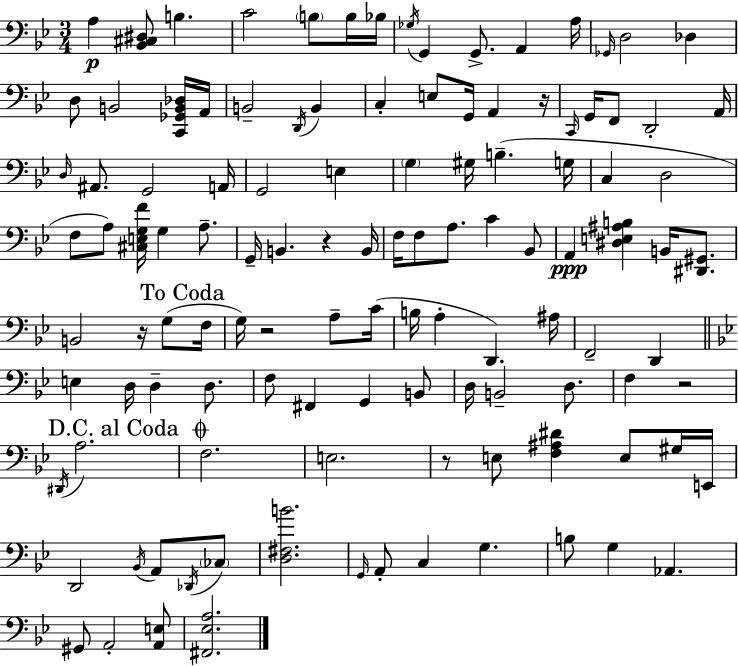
{
  \clef bass
  \numericTimeSignature
  \time 3/4
  \key g \minor
  a4\p <bes, cis dis>8 b4. | c'2 \parenthesize b8 b16 bes16 | \acciaccatura { ges16 } g,4 g,8.-> a,4 a16 | \grace { ges,16 } d2 des4 | \break d8 b,2 <c, ges, b, des>16 a,16 | b,2-- \acciaccatura { d,16 } b,4 | c4-. e8 g,16 a,4 r16 | \grace { c,16 } g,16 f,8 d,2-. a,16 | \break \grace { d16 } ais,8. g,2 a,16 | g,2 e4 | \parenthesize g4 gis16 b4.--( g16 | c4 d2 | \break f8 a8) <cis e g f'>16 g4 a8.-- | g,16-- b,4. r4 b,16 | f16 f8 a8. c'4 bes,8 | a,4\ppp <dis e ais b>4 b,16 <dis, gis,>8. | \break b,2 r16 g8( f16 | \once \override Score.RehearsalMark.break-visibility = #begin-of-line-invisible \once \override Score.RehearsalMark.self-alignment-X = #RIGHT \mark "To Coda" g16) r2 a8-- c'16( | b16 a4-. d,4.) ais16 | f,2-- d,4 | \break \bar "||" \break \key g \minor e4 d16 d4-- d8. | f8 fis,4 g,4 b,8 | d16 b,2-- d8. | f4 r2 | \break \acciaccatura { dis,16 } a2. | \once \override Score.RehearsalMark.break-visibility = #begin-of-line-invisible \once \override Score.RehearsalMark.self-alignment-X = #RIGHT \mark "D.C. al Coda" <>^\markup { \musicglyph "scripts.coda" } f2. | e2. | r8 e8 <f ais dis'>4 e8 gis16 e,16 | \break d,2 \acciaccatura { bes,16 } a,8 \acciaccatura { des,16 } \parenthesize ces8 | <d fis b'>2. | \grace { g,16 } a,8-. c4 g4. | b8 g4 aes,4. | \break gis,8 a,2-. <a, e>8 | <fis, ees a>2. | \bar "|."
}